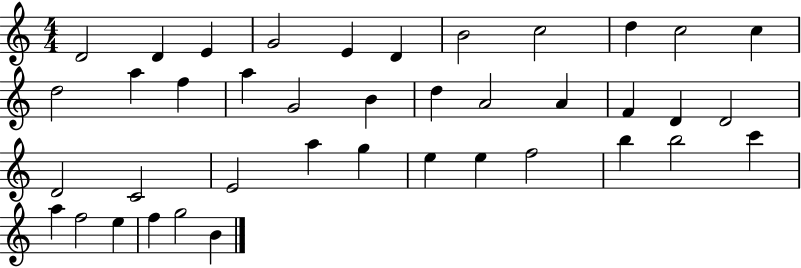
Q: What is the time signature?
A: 4/4